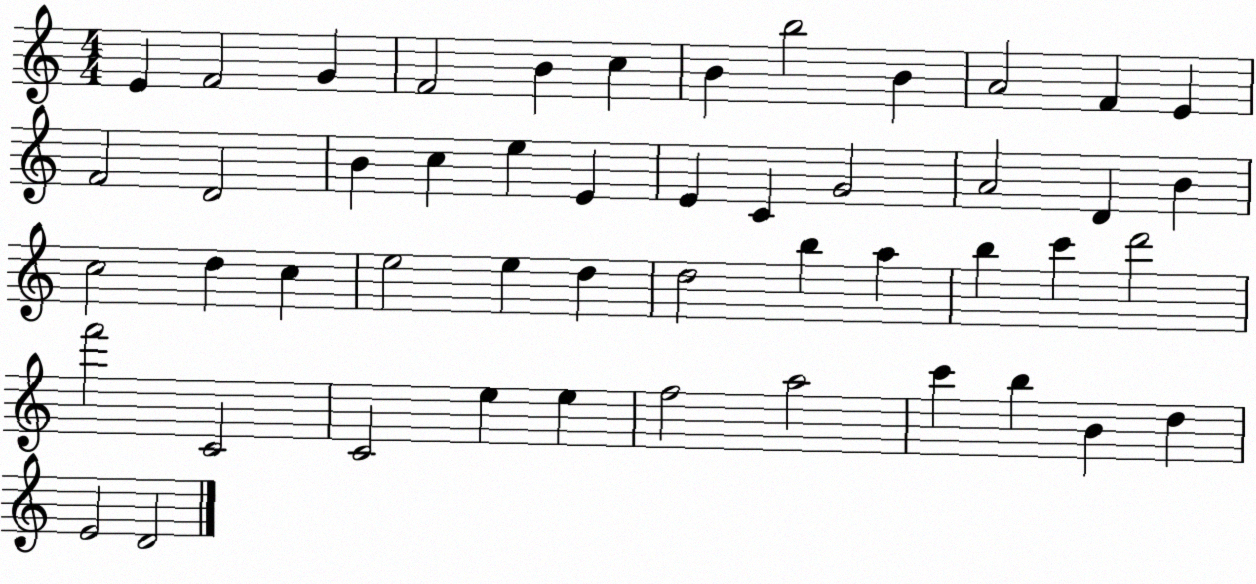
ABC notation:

X:1
T:
M:4/4
L:1/8
K:C
E2 F4 G2 | F4 B2 c2 | B2 b4 B2 | A4 F2 E2 |
F4 D4 | B2 c2 e2 E2 | E2 C2 G4 | A4 D2 B2 |
c4 d2 c2 | e4 e2 d2 | d4 b2 a2 | b2 c'2 d'4 |
f'4 C4 | C4 e2 e2 | f4 a4 | c'2 b2 B2 d2 |
E4 D4 |]